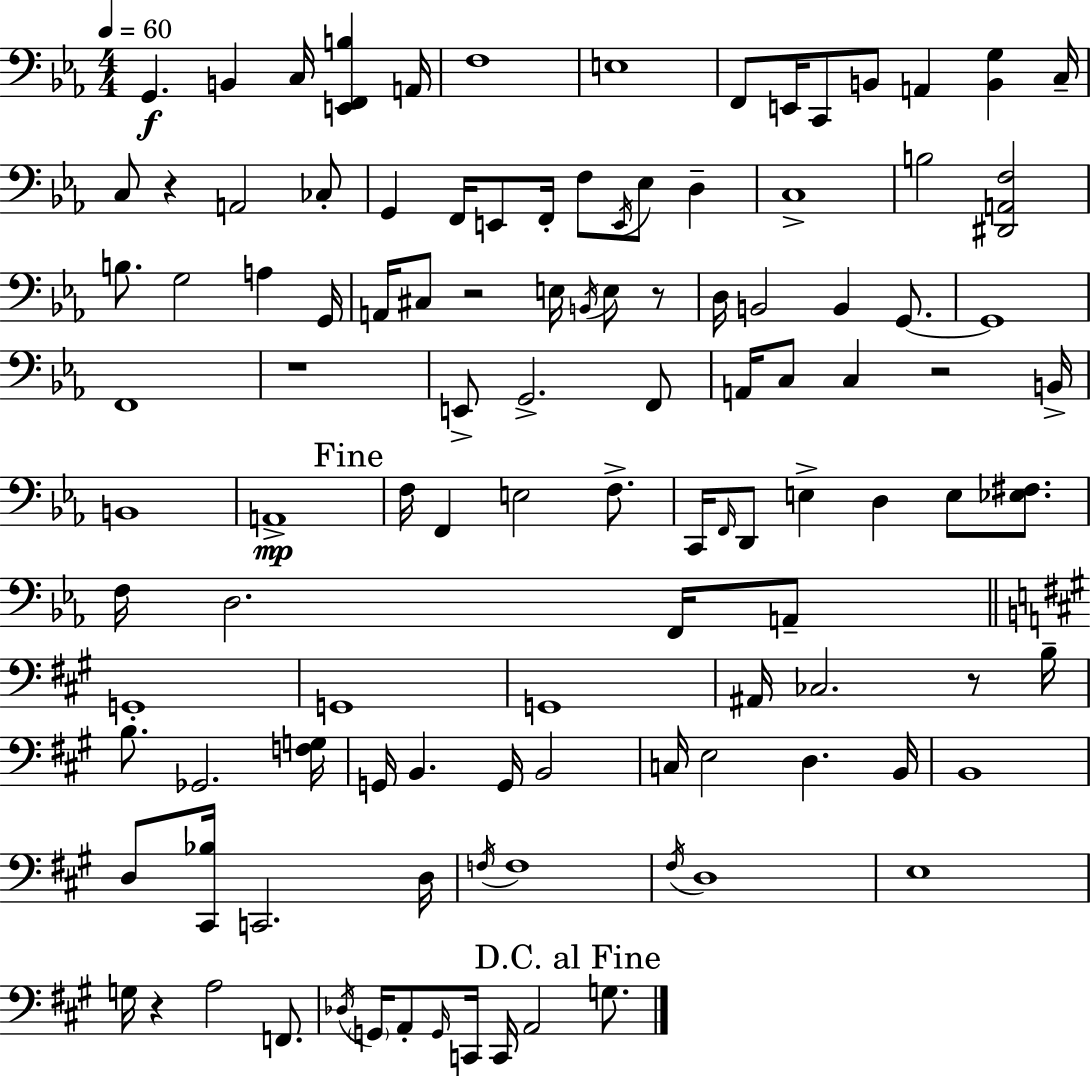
G2/q. B2/q C3/s [E2,F2,B3]/q A2/s F3/w E3/w F2/e E2/s C2/e B2/e A2/q [B2,G3]/q C3/s C3/e R/q A2/h Cb3/e G2/q F2/s E2/e F2/s F3/e {E2/s} Eb3/e D3/q C3/w B3/h [D#2,A2,F3]/h B3/e. G3/h A3/q G2/s A2/s C#3/e R/h E3/s {B2/s} E3/e R/e D3/s B2/h B2/q G2/e. G2/w F2/w R/w E2/e G2/h. F2/e A2/s C3/e C3/q R/h B2/s B2/w A2/w F3/s F2/q E3/h F3/e. C2/s {F2/s} D2/e E3/q D3/q E3/e [Eb3,F#3]/e. F3/s D3/h. F2/s A2/e G2/w G2/w G2/w A#2/s Cb3/h. R/e B3/s B3/e. Gb2/h. [F3,G3]/s G2/s B2/q. G2/s B2/h C3/s E3/h D3/q. B2/s B2/w D3/e [C#2,Bb3]/s C2/h. D3/s {F3/s} F3/w {F#3/s} D3/w E3/w G3/s R/q A3/h F2/e. {Db3/s} G2/s A2/e {G2/s} C2/s C2/s A2/h G3/e.